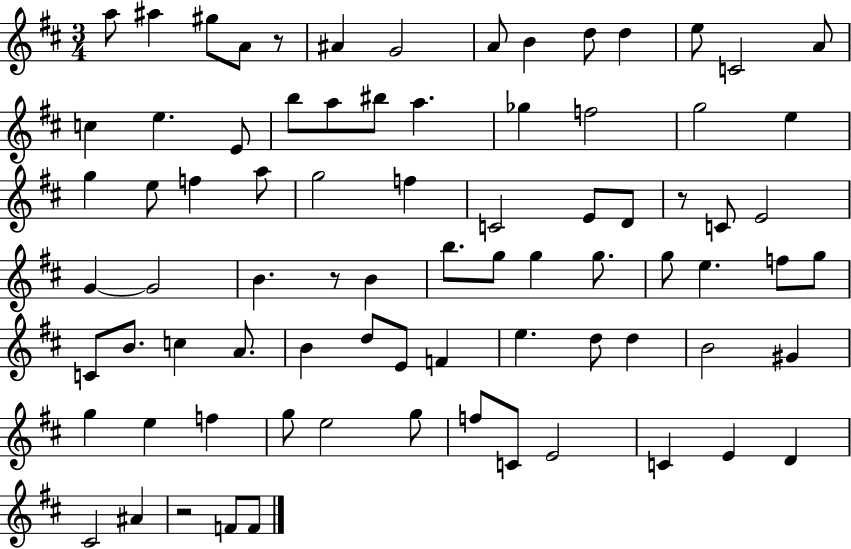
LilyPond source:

{
  \clef treble
  \numericTimeSignature
  \time 3/4
  \key d \major
  a''8 ais''4 gis''8 a'8 r8 | ais'4 g'2 | a'8 b'4 d''8 d''4 | e''8 c'2 a'8 | \break c''4 e''4. e'8 | b''8 a''8 bis''8 a''4. | ges''4 f''2 | g''2 e''4 | \break g''4 e''8 f''4 a''8 | g''2 f''4 | c'2 e'8 d'8 | r8 c'8 e'2 | \break g'4~ g'2 | b'4. r8 b'4 | b''8. g''8 g''4 g''8. | g''8 e''4. f''8 g''8 | \break c'8 b'8. c''4 a'8. | b'4 d''8 e'8 f'4 | e''4. d''8 d''4 | b'2 gis'4 | \break g''4 e''4 f''4 | g''8 e''2 g''8 | f''8 c'8 e'2 | c'4 e'4 d'4 | \break cis'2 ais'4 | r2 f'8 f'8 | \bar "|."
}